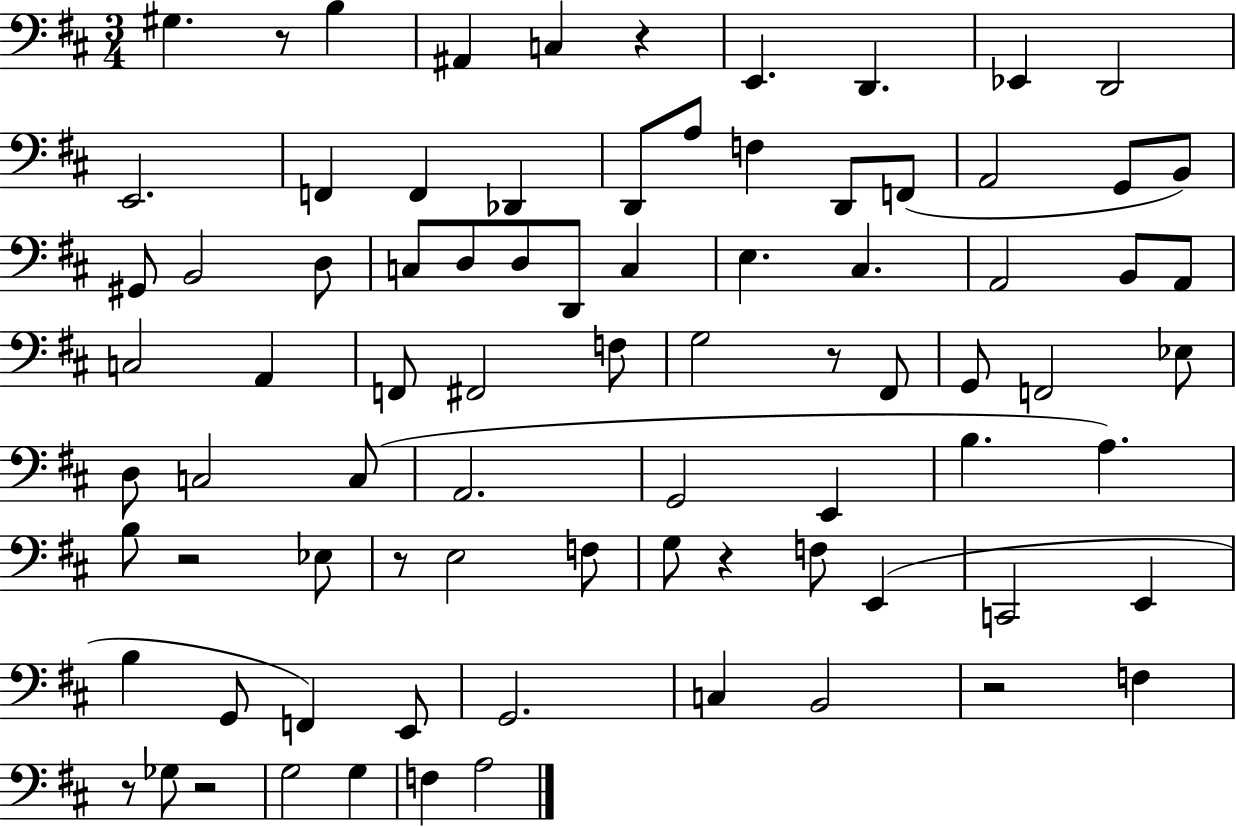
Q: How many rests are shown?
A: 9